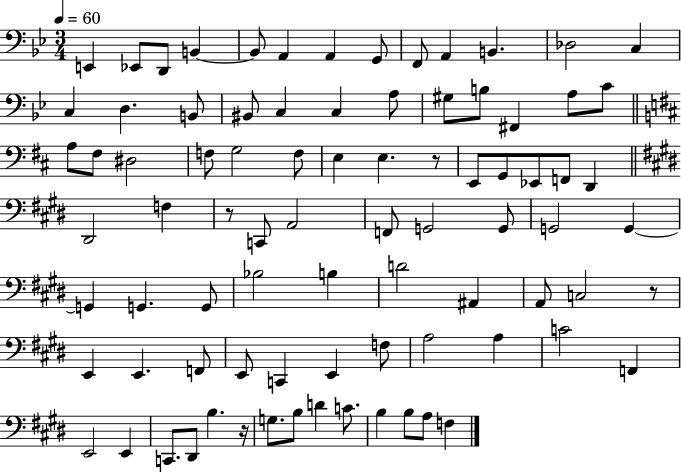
E2/q Eb2/e D2/e B2/q B2/e A2/q A2/q G2/e F2/e A2/q B2/q. Db3/h C3/q C3/q D3/q. B2/e B#2/e C3/q C3/q A3/e G#3/e B3/e F#2/q A3/e C4/e A3/e F#3/e D#3/h F3/e G3/h F3/e E3/q E3/q. R/e E2/e G2/e Eb2/e F2/e D2/q D#2/h F3/q R/e C2/e A2/h F2/e G2/h G2/e G2/h G2/q G2/q G2/q. G2/e Bb3/h B3/q D4/h A#2/q A2/e C3/h R/e E2/q E2/q. F2/e E2/e C2/q E2/q F3/e A3/h A3/q C4/h F2/q E2/h E2/q C2/e. D#2/e B3/q. R/s G3/e. B3/e D4/q C4/e. B3/q B3/e A3/e F3/q